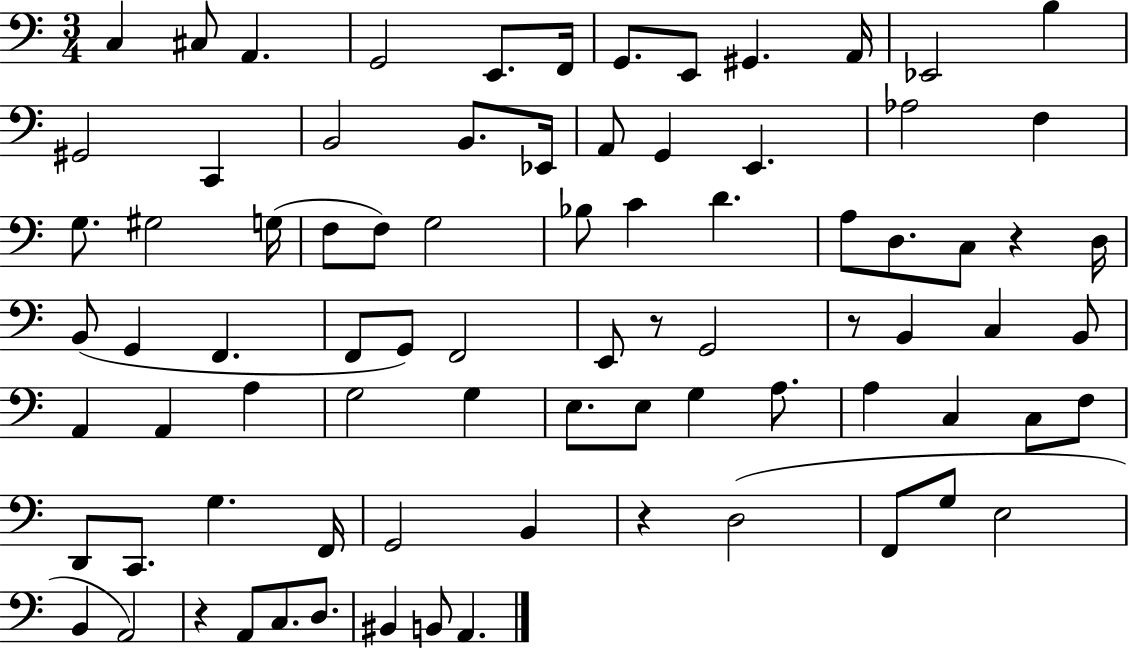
C3/q C#3/e A2/q. G2/h E2/e. F2/s G2/e. E2/e G#2/q. A2/s Eb2/h B3/q G#2/h C2/q B2/h B2/e. Eb2/s A2/e G2/q E2/q. Ab3/h F3/q G3/e. G#3/h G3/s F3/e F3/e G3/h Bb3/e C4/q D4/q. A3/e D3/e. C3/e R/q D3/s B2/e G2/q F2/q. F2/e G2/e F2/h E2/e R/e G2/h R/e B2/q C3/q B2/e A2/q A2/q A3/q G3/h G3/q E3/e. E3/e G3/q A3/e. A3/q C3/q C3/e F3/e D2/e C2/e. G3/q. F2/s G2/h B2/q R/q D3/h F2/e G3/e E3/h B2/q A2/h R/q A2/e C3/e. D3/e. B#2/q B2/e A2/q.